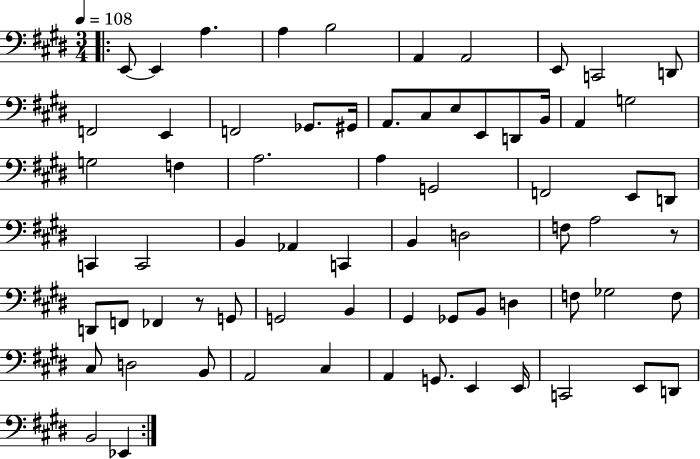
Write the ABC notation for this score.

X:1
T:
M:3/4
L:1/8
Q:1/4=108
K:E clef=bass
|: E,,- E,,2 A,3 | A,2 B,4 | A,,2 A,,4 | E,, =C,,4 =D,, |
=F,,4 E,,2 | =F,,4 _G,,3/2 ^G,,/2 | A,,3/2 C, E, E,, =D,, B,,/2 | A,,2 =G,4 |
=G,4 =F,2 | A,6 | A,2 =G,,4 | =F,,4 E,, =D,, |
=C,,2 =C,,4 | B,,2 _A,,2 =C,,2 | B,,2 =D,4 | =F, A,4 z |
=D,, =F,, _F,,2 z =G,, | =G,,4 B,,2 | G,,2 _G,, B,, =D,2 | =F, _G,4 =F, |
C, =D,4 B,, | A,,4 C,2 | A,,2 =G,,3/2 E,,2 E,,/2 | =C,,4 E,, =D,, |
B,,4 _E,,2 :|